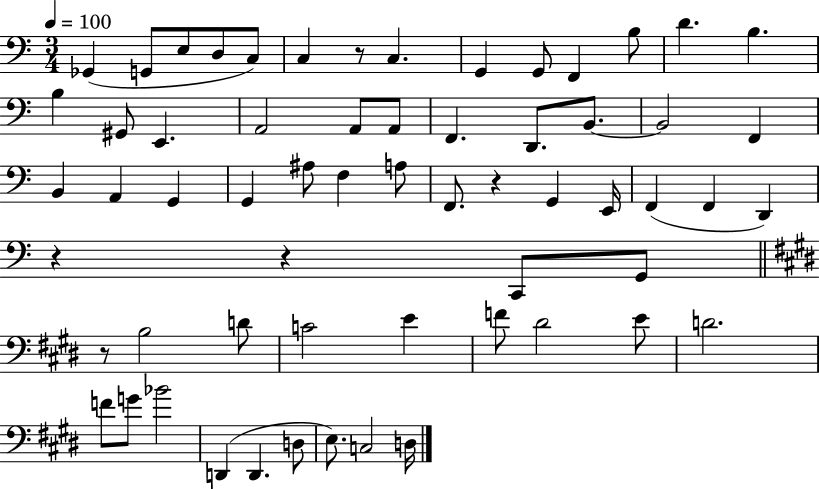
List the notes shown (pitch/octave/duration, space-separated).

Gb2/q G2/e E3/e D3/e C3/e C3/q R/e C3/q. G2/q G2/e F2/q B3/e D4/q. B3/q. B3/q G#2/e E2/q. A2/h A2/e A2/e F2/q. D2/e. B2/e. B2/h F2/q B2/q A2/q G2/q G2/q A#3/e F3/q A3/e F2/e. R/q G2/q E2/s F2/q F2/q D2/q R/q R/q C2/e G2/e R/e B3/h D4/e C4/h E4/q F4/e D#4/h E4/e D4/h. F4/e G4/e Bb4/h D2/q D2/q. D3/e E3/e. C3/h D3/s